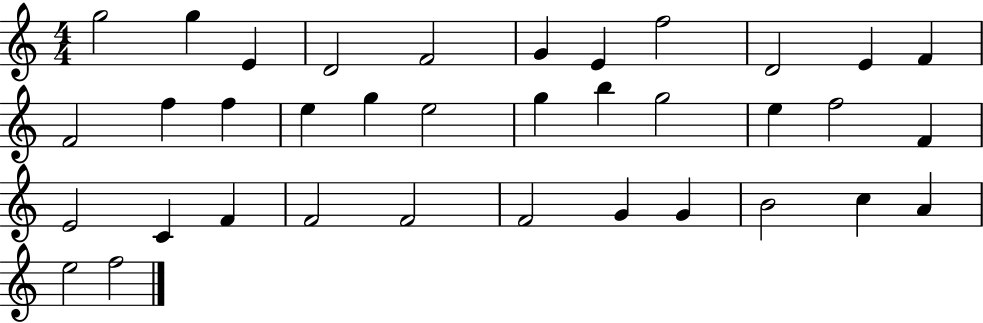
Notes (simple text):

G5/h G5/q E4/q D4/h F4/h G4/q E4/q F5/h D4/h E4/q F4/q F4/h F5/q F5/q E5/q G5/q E5/h G5/q B5/q G5/h E5/q F5/h F4/q E4/h C4/q F4/q F4/h F4/h F4/h G4/q G4/q B4/h C5/q A4/q E5/h F5/h